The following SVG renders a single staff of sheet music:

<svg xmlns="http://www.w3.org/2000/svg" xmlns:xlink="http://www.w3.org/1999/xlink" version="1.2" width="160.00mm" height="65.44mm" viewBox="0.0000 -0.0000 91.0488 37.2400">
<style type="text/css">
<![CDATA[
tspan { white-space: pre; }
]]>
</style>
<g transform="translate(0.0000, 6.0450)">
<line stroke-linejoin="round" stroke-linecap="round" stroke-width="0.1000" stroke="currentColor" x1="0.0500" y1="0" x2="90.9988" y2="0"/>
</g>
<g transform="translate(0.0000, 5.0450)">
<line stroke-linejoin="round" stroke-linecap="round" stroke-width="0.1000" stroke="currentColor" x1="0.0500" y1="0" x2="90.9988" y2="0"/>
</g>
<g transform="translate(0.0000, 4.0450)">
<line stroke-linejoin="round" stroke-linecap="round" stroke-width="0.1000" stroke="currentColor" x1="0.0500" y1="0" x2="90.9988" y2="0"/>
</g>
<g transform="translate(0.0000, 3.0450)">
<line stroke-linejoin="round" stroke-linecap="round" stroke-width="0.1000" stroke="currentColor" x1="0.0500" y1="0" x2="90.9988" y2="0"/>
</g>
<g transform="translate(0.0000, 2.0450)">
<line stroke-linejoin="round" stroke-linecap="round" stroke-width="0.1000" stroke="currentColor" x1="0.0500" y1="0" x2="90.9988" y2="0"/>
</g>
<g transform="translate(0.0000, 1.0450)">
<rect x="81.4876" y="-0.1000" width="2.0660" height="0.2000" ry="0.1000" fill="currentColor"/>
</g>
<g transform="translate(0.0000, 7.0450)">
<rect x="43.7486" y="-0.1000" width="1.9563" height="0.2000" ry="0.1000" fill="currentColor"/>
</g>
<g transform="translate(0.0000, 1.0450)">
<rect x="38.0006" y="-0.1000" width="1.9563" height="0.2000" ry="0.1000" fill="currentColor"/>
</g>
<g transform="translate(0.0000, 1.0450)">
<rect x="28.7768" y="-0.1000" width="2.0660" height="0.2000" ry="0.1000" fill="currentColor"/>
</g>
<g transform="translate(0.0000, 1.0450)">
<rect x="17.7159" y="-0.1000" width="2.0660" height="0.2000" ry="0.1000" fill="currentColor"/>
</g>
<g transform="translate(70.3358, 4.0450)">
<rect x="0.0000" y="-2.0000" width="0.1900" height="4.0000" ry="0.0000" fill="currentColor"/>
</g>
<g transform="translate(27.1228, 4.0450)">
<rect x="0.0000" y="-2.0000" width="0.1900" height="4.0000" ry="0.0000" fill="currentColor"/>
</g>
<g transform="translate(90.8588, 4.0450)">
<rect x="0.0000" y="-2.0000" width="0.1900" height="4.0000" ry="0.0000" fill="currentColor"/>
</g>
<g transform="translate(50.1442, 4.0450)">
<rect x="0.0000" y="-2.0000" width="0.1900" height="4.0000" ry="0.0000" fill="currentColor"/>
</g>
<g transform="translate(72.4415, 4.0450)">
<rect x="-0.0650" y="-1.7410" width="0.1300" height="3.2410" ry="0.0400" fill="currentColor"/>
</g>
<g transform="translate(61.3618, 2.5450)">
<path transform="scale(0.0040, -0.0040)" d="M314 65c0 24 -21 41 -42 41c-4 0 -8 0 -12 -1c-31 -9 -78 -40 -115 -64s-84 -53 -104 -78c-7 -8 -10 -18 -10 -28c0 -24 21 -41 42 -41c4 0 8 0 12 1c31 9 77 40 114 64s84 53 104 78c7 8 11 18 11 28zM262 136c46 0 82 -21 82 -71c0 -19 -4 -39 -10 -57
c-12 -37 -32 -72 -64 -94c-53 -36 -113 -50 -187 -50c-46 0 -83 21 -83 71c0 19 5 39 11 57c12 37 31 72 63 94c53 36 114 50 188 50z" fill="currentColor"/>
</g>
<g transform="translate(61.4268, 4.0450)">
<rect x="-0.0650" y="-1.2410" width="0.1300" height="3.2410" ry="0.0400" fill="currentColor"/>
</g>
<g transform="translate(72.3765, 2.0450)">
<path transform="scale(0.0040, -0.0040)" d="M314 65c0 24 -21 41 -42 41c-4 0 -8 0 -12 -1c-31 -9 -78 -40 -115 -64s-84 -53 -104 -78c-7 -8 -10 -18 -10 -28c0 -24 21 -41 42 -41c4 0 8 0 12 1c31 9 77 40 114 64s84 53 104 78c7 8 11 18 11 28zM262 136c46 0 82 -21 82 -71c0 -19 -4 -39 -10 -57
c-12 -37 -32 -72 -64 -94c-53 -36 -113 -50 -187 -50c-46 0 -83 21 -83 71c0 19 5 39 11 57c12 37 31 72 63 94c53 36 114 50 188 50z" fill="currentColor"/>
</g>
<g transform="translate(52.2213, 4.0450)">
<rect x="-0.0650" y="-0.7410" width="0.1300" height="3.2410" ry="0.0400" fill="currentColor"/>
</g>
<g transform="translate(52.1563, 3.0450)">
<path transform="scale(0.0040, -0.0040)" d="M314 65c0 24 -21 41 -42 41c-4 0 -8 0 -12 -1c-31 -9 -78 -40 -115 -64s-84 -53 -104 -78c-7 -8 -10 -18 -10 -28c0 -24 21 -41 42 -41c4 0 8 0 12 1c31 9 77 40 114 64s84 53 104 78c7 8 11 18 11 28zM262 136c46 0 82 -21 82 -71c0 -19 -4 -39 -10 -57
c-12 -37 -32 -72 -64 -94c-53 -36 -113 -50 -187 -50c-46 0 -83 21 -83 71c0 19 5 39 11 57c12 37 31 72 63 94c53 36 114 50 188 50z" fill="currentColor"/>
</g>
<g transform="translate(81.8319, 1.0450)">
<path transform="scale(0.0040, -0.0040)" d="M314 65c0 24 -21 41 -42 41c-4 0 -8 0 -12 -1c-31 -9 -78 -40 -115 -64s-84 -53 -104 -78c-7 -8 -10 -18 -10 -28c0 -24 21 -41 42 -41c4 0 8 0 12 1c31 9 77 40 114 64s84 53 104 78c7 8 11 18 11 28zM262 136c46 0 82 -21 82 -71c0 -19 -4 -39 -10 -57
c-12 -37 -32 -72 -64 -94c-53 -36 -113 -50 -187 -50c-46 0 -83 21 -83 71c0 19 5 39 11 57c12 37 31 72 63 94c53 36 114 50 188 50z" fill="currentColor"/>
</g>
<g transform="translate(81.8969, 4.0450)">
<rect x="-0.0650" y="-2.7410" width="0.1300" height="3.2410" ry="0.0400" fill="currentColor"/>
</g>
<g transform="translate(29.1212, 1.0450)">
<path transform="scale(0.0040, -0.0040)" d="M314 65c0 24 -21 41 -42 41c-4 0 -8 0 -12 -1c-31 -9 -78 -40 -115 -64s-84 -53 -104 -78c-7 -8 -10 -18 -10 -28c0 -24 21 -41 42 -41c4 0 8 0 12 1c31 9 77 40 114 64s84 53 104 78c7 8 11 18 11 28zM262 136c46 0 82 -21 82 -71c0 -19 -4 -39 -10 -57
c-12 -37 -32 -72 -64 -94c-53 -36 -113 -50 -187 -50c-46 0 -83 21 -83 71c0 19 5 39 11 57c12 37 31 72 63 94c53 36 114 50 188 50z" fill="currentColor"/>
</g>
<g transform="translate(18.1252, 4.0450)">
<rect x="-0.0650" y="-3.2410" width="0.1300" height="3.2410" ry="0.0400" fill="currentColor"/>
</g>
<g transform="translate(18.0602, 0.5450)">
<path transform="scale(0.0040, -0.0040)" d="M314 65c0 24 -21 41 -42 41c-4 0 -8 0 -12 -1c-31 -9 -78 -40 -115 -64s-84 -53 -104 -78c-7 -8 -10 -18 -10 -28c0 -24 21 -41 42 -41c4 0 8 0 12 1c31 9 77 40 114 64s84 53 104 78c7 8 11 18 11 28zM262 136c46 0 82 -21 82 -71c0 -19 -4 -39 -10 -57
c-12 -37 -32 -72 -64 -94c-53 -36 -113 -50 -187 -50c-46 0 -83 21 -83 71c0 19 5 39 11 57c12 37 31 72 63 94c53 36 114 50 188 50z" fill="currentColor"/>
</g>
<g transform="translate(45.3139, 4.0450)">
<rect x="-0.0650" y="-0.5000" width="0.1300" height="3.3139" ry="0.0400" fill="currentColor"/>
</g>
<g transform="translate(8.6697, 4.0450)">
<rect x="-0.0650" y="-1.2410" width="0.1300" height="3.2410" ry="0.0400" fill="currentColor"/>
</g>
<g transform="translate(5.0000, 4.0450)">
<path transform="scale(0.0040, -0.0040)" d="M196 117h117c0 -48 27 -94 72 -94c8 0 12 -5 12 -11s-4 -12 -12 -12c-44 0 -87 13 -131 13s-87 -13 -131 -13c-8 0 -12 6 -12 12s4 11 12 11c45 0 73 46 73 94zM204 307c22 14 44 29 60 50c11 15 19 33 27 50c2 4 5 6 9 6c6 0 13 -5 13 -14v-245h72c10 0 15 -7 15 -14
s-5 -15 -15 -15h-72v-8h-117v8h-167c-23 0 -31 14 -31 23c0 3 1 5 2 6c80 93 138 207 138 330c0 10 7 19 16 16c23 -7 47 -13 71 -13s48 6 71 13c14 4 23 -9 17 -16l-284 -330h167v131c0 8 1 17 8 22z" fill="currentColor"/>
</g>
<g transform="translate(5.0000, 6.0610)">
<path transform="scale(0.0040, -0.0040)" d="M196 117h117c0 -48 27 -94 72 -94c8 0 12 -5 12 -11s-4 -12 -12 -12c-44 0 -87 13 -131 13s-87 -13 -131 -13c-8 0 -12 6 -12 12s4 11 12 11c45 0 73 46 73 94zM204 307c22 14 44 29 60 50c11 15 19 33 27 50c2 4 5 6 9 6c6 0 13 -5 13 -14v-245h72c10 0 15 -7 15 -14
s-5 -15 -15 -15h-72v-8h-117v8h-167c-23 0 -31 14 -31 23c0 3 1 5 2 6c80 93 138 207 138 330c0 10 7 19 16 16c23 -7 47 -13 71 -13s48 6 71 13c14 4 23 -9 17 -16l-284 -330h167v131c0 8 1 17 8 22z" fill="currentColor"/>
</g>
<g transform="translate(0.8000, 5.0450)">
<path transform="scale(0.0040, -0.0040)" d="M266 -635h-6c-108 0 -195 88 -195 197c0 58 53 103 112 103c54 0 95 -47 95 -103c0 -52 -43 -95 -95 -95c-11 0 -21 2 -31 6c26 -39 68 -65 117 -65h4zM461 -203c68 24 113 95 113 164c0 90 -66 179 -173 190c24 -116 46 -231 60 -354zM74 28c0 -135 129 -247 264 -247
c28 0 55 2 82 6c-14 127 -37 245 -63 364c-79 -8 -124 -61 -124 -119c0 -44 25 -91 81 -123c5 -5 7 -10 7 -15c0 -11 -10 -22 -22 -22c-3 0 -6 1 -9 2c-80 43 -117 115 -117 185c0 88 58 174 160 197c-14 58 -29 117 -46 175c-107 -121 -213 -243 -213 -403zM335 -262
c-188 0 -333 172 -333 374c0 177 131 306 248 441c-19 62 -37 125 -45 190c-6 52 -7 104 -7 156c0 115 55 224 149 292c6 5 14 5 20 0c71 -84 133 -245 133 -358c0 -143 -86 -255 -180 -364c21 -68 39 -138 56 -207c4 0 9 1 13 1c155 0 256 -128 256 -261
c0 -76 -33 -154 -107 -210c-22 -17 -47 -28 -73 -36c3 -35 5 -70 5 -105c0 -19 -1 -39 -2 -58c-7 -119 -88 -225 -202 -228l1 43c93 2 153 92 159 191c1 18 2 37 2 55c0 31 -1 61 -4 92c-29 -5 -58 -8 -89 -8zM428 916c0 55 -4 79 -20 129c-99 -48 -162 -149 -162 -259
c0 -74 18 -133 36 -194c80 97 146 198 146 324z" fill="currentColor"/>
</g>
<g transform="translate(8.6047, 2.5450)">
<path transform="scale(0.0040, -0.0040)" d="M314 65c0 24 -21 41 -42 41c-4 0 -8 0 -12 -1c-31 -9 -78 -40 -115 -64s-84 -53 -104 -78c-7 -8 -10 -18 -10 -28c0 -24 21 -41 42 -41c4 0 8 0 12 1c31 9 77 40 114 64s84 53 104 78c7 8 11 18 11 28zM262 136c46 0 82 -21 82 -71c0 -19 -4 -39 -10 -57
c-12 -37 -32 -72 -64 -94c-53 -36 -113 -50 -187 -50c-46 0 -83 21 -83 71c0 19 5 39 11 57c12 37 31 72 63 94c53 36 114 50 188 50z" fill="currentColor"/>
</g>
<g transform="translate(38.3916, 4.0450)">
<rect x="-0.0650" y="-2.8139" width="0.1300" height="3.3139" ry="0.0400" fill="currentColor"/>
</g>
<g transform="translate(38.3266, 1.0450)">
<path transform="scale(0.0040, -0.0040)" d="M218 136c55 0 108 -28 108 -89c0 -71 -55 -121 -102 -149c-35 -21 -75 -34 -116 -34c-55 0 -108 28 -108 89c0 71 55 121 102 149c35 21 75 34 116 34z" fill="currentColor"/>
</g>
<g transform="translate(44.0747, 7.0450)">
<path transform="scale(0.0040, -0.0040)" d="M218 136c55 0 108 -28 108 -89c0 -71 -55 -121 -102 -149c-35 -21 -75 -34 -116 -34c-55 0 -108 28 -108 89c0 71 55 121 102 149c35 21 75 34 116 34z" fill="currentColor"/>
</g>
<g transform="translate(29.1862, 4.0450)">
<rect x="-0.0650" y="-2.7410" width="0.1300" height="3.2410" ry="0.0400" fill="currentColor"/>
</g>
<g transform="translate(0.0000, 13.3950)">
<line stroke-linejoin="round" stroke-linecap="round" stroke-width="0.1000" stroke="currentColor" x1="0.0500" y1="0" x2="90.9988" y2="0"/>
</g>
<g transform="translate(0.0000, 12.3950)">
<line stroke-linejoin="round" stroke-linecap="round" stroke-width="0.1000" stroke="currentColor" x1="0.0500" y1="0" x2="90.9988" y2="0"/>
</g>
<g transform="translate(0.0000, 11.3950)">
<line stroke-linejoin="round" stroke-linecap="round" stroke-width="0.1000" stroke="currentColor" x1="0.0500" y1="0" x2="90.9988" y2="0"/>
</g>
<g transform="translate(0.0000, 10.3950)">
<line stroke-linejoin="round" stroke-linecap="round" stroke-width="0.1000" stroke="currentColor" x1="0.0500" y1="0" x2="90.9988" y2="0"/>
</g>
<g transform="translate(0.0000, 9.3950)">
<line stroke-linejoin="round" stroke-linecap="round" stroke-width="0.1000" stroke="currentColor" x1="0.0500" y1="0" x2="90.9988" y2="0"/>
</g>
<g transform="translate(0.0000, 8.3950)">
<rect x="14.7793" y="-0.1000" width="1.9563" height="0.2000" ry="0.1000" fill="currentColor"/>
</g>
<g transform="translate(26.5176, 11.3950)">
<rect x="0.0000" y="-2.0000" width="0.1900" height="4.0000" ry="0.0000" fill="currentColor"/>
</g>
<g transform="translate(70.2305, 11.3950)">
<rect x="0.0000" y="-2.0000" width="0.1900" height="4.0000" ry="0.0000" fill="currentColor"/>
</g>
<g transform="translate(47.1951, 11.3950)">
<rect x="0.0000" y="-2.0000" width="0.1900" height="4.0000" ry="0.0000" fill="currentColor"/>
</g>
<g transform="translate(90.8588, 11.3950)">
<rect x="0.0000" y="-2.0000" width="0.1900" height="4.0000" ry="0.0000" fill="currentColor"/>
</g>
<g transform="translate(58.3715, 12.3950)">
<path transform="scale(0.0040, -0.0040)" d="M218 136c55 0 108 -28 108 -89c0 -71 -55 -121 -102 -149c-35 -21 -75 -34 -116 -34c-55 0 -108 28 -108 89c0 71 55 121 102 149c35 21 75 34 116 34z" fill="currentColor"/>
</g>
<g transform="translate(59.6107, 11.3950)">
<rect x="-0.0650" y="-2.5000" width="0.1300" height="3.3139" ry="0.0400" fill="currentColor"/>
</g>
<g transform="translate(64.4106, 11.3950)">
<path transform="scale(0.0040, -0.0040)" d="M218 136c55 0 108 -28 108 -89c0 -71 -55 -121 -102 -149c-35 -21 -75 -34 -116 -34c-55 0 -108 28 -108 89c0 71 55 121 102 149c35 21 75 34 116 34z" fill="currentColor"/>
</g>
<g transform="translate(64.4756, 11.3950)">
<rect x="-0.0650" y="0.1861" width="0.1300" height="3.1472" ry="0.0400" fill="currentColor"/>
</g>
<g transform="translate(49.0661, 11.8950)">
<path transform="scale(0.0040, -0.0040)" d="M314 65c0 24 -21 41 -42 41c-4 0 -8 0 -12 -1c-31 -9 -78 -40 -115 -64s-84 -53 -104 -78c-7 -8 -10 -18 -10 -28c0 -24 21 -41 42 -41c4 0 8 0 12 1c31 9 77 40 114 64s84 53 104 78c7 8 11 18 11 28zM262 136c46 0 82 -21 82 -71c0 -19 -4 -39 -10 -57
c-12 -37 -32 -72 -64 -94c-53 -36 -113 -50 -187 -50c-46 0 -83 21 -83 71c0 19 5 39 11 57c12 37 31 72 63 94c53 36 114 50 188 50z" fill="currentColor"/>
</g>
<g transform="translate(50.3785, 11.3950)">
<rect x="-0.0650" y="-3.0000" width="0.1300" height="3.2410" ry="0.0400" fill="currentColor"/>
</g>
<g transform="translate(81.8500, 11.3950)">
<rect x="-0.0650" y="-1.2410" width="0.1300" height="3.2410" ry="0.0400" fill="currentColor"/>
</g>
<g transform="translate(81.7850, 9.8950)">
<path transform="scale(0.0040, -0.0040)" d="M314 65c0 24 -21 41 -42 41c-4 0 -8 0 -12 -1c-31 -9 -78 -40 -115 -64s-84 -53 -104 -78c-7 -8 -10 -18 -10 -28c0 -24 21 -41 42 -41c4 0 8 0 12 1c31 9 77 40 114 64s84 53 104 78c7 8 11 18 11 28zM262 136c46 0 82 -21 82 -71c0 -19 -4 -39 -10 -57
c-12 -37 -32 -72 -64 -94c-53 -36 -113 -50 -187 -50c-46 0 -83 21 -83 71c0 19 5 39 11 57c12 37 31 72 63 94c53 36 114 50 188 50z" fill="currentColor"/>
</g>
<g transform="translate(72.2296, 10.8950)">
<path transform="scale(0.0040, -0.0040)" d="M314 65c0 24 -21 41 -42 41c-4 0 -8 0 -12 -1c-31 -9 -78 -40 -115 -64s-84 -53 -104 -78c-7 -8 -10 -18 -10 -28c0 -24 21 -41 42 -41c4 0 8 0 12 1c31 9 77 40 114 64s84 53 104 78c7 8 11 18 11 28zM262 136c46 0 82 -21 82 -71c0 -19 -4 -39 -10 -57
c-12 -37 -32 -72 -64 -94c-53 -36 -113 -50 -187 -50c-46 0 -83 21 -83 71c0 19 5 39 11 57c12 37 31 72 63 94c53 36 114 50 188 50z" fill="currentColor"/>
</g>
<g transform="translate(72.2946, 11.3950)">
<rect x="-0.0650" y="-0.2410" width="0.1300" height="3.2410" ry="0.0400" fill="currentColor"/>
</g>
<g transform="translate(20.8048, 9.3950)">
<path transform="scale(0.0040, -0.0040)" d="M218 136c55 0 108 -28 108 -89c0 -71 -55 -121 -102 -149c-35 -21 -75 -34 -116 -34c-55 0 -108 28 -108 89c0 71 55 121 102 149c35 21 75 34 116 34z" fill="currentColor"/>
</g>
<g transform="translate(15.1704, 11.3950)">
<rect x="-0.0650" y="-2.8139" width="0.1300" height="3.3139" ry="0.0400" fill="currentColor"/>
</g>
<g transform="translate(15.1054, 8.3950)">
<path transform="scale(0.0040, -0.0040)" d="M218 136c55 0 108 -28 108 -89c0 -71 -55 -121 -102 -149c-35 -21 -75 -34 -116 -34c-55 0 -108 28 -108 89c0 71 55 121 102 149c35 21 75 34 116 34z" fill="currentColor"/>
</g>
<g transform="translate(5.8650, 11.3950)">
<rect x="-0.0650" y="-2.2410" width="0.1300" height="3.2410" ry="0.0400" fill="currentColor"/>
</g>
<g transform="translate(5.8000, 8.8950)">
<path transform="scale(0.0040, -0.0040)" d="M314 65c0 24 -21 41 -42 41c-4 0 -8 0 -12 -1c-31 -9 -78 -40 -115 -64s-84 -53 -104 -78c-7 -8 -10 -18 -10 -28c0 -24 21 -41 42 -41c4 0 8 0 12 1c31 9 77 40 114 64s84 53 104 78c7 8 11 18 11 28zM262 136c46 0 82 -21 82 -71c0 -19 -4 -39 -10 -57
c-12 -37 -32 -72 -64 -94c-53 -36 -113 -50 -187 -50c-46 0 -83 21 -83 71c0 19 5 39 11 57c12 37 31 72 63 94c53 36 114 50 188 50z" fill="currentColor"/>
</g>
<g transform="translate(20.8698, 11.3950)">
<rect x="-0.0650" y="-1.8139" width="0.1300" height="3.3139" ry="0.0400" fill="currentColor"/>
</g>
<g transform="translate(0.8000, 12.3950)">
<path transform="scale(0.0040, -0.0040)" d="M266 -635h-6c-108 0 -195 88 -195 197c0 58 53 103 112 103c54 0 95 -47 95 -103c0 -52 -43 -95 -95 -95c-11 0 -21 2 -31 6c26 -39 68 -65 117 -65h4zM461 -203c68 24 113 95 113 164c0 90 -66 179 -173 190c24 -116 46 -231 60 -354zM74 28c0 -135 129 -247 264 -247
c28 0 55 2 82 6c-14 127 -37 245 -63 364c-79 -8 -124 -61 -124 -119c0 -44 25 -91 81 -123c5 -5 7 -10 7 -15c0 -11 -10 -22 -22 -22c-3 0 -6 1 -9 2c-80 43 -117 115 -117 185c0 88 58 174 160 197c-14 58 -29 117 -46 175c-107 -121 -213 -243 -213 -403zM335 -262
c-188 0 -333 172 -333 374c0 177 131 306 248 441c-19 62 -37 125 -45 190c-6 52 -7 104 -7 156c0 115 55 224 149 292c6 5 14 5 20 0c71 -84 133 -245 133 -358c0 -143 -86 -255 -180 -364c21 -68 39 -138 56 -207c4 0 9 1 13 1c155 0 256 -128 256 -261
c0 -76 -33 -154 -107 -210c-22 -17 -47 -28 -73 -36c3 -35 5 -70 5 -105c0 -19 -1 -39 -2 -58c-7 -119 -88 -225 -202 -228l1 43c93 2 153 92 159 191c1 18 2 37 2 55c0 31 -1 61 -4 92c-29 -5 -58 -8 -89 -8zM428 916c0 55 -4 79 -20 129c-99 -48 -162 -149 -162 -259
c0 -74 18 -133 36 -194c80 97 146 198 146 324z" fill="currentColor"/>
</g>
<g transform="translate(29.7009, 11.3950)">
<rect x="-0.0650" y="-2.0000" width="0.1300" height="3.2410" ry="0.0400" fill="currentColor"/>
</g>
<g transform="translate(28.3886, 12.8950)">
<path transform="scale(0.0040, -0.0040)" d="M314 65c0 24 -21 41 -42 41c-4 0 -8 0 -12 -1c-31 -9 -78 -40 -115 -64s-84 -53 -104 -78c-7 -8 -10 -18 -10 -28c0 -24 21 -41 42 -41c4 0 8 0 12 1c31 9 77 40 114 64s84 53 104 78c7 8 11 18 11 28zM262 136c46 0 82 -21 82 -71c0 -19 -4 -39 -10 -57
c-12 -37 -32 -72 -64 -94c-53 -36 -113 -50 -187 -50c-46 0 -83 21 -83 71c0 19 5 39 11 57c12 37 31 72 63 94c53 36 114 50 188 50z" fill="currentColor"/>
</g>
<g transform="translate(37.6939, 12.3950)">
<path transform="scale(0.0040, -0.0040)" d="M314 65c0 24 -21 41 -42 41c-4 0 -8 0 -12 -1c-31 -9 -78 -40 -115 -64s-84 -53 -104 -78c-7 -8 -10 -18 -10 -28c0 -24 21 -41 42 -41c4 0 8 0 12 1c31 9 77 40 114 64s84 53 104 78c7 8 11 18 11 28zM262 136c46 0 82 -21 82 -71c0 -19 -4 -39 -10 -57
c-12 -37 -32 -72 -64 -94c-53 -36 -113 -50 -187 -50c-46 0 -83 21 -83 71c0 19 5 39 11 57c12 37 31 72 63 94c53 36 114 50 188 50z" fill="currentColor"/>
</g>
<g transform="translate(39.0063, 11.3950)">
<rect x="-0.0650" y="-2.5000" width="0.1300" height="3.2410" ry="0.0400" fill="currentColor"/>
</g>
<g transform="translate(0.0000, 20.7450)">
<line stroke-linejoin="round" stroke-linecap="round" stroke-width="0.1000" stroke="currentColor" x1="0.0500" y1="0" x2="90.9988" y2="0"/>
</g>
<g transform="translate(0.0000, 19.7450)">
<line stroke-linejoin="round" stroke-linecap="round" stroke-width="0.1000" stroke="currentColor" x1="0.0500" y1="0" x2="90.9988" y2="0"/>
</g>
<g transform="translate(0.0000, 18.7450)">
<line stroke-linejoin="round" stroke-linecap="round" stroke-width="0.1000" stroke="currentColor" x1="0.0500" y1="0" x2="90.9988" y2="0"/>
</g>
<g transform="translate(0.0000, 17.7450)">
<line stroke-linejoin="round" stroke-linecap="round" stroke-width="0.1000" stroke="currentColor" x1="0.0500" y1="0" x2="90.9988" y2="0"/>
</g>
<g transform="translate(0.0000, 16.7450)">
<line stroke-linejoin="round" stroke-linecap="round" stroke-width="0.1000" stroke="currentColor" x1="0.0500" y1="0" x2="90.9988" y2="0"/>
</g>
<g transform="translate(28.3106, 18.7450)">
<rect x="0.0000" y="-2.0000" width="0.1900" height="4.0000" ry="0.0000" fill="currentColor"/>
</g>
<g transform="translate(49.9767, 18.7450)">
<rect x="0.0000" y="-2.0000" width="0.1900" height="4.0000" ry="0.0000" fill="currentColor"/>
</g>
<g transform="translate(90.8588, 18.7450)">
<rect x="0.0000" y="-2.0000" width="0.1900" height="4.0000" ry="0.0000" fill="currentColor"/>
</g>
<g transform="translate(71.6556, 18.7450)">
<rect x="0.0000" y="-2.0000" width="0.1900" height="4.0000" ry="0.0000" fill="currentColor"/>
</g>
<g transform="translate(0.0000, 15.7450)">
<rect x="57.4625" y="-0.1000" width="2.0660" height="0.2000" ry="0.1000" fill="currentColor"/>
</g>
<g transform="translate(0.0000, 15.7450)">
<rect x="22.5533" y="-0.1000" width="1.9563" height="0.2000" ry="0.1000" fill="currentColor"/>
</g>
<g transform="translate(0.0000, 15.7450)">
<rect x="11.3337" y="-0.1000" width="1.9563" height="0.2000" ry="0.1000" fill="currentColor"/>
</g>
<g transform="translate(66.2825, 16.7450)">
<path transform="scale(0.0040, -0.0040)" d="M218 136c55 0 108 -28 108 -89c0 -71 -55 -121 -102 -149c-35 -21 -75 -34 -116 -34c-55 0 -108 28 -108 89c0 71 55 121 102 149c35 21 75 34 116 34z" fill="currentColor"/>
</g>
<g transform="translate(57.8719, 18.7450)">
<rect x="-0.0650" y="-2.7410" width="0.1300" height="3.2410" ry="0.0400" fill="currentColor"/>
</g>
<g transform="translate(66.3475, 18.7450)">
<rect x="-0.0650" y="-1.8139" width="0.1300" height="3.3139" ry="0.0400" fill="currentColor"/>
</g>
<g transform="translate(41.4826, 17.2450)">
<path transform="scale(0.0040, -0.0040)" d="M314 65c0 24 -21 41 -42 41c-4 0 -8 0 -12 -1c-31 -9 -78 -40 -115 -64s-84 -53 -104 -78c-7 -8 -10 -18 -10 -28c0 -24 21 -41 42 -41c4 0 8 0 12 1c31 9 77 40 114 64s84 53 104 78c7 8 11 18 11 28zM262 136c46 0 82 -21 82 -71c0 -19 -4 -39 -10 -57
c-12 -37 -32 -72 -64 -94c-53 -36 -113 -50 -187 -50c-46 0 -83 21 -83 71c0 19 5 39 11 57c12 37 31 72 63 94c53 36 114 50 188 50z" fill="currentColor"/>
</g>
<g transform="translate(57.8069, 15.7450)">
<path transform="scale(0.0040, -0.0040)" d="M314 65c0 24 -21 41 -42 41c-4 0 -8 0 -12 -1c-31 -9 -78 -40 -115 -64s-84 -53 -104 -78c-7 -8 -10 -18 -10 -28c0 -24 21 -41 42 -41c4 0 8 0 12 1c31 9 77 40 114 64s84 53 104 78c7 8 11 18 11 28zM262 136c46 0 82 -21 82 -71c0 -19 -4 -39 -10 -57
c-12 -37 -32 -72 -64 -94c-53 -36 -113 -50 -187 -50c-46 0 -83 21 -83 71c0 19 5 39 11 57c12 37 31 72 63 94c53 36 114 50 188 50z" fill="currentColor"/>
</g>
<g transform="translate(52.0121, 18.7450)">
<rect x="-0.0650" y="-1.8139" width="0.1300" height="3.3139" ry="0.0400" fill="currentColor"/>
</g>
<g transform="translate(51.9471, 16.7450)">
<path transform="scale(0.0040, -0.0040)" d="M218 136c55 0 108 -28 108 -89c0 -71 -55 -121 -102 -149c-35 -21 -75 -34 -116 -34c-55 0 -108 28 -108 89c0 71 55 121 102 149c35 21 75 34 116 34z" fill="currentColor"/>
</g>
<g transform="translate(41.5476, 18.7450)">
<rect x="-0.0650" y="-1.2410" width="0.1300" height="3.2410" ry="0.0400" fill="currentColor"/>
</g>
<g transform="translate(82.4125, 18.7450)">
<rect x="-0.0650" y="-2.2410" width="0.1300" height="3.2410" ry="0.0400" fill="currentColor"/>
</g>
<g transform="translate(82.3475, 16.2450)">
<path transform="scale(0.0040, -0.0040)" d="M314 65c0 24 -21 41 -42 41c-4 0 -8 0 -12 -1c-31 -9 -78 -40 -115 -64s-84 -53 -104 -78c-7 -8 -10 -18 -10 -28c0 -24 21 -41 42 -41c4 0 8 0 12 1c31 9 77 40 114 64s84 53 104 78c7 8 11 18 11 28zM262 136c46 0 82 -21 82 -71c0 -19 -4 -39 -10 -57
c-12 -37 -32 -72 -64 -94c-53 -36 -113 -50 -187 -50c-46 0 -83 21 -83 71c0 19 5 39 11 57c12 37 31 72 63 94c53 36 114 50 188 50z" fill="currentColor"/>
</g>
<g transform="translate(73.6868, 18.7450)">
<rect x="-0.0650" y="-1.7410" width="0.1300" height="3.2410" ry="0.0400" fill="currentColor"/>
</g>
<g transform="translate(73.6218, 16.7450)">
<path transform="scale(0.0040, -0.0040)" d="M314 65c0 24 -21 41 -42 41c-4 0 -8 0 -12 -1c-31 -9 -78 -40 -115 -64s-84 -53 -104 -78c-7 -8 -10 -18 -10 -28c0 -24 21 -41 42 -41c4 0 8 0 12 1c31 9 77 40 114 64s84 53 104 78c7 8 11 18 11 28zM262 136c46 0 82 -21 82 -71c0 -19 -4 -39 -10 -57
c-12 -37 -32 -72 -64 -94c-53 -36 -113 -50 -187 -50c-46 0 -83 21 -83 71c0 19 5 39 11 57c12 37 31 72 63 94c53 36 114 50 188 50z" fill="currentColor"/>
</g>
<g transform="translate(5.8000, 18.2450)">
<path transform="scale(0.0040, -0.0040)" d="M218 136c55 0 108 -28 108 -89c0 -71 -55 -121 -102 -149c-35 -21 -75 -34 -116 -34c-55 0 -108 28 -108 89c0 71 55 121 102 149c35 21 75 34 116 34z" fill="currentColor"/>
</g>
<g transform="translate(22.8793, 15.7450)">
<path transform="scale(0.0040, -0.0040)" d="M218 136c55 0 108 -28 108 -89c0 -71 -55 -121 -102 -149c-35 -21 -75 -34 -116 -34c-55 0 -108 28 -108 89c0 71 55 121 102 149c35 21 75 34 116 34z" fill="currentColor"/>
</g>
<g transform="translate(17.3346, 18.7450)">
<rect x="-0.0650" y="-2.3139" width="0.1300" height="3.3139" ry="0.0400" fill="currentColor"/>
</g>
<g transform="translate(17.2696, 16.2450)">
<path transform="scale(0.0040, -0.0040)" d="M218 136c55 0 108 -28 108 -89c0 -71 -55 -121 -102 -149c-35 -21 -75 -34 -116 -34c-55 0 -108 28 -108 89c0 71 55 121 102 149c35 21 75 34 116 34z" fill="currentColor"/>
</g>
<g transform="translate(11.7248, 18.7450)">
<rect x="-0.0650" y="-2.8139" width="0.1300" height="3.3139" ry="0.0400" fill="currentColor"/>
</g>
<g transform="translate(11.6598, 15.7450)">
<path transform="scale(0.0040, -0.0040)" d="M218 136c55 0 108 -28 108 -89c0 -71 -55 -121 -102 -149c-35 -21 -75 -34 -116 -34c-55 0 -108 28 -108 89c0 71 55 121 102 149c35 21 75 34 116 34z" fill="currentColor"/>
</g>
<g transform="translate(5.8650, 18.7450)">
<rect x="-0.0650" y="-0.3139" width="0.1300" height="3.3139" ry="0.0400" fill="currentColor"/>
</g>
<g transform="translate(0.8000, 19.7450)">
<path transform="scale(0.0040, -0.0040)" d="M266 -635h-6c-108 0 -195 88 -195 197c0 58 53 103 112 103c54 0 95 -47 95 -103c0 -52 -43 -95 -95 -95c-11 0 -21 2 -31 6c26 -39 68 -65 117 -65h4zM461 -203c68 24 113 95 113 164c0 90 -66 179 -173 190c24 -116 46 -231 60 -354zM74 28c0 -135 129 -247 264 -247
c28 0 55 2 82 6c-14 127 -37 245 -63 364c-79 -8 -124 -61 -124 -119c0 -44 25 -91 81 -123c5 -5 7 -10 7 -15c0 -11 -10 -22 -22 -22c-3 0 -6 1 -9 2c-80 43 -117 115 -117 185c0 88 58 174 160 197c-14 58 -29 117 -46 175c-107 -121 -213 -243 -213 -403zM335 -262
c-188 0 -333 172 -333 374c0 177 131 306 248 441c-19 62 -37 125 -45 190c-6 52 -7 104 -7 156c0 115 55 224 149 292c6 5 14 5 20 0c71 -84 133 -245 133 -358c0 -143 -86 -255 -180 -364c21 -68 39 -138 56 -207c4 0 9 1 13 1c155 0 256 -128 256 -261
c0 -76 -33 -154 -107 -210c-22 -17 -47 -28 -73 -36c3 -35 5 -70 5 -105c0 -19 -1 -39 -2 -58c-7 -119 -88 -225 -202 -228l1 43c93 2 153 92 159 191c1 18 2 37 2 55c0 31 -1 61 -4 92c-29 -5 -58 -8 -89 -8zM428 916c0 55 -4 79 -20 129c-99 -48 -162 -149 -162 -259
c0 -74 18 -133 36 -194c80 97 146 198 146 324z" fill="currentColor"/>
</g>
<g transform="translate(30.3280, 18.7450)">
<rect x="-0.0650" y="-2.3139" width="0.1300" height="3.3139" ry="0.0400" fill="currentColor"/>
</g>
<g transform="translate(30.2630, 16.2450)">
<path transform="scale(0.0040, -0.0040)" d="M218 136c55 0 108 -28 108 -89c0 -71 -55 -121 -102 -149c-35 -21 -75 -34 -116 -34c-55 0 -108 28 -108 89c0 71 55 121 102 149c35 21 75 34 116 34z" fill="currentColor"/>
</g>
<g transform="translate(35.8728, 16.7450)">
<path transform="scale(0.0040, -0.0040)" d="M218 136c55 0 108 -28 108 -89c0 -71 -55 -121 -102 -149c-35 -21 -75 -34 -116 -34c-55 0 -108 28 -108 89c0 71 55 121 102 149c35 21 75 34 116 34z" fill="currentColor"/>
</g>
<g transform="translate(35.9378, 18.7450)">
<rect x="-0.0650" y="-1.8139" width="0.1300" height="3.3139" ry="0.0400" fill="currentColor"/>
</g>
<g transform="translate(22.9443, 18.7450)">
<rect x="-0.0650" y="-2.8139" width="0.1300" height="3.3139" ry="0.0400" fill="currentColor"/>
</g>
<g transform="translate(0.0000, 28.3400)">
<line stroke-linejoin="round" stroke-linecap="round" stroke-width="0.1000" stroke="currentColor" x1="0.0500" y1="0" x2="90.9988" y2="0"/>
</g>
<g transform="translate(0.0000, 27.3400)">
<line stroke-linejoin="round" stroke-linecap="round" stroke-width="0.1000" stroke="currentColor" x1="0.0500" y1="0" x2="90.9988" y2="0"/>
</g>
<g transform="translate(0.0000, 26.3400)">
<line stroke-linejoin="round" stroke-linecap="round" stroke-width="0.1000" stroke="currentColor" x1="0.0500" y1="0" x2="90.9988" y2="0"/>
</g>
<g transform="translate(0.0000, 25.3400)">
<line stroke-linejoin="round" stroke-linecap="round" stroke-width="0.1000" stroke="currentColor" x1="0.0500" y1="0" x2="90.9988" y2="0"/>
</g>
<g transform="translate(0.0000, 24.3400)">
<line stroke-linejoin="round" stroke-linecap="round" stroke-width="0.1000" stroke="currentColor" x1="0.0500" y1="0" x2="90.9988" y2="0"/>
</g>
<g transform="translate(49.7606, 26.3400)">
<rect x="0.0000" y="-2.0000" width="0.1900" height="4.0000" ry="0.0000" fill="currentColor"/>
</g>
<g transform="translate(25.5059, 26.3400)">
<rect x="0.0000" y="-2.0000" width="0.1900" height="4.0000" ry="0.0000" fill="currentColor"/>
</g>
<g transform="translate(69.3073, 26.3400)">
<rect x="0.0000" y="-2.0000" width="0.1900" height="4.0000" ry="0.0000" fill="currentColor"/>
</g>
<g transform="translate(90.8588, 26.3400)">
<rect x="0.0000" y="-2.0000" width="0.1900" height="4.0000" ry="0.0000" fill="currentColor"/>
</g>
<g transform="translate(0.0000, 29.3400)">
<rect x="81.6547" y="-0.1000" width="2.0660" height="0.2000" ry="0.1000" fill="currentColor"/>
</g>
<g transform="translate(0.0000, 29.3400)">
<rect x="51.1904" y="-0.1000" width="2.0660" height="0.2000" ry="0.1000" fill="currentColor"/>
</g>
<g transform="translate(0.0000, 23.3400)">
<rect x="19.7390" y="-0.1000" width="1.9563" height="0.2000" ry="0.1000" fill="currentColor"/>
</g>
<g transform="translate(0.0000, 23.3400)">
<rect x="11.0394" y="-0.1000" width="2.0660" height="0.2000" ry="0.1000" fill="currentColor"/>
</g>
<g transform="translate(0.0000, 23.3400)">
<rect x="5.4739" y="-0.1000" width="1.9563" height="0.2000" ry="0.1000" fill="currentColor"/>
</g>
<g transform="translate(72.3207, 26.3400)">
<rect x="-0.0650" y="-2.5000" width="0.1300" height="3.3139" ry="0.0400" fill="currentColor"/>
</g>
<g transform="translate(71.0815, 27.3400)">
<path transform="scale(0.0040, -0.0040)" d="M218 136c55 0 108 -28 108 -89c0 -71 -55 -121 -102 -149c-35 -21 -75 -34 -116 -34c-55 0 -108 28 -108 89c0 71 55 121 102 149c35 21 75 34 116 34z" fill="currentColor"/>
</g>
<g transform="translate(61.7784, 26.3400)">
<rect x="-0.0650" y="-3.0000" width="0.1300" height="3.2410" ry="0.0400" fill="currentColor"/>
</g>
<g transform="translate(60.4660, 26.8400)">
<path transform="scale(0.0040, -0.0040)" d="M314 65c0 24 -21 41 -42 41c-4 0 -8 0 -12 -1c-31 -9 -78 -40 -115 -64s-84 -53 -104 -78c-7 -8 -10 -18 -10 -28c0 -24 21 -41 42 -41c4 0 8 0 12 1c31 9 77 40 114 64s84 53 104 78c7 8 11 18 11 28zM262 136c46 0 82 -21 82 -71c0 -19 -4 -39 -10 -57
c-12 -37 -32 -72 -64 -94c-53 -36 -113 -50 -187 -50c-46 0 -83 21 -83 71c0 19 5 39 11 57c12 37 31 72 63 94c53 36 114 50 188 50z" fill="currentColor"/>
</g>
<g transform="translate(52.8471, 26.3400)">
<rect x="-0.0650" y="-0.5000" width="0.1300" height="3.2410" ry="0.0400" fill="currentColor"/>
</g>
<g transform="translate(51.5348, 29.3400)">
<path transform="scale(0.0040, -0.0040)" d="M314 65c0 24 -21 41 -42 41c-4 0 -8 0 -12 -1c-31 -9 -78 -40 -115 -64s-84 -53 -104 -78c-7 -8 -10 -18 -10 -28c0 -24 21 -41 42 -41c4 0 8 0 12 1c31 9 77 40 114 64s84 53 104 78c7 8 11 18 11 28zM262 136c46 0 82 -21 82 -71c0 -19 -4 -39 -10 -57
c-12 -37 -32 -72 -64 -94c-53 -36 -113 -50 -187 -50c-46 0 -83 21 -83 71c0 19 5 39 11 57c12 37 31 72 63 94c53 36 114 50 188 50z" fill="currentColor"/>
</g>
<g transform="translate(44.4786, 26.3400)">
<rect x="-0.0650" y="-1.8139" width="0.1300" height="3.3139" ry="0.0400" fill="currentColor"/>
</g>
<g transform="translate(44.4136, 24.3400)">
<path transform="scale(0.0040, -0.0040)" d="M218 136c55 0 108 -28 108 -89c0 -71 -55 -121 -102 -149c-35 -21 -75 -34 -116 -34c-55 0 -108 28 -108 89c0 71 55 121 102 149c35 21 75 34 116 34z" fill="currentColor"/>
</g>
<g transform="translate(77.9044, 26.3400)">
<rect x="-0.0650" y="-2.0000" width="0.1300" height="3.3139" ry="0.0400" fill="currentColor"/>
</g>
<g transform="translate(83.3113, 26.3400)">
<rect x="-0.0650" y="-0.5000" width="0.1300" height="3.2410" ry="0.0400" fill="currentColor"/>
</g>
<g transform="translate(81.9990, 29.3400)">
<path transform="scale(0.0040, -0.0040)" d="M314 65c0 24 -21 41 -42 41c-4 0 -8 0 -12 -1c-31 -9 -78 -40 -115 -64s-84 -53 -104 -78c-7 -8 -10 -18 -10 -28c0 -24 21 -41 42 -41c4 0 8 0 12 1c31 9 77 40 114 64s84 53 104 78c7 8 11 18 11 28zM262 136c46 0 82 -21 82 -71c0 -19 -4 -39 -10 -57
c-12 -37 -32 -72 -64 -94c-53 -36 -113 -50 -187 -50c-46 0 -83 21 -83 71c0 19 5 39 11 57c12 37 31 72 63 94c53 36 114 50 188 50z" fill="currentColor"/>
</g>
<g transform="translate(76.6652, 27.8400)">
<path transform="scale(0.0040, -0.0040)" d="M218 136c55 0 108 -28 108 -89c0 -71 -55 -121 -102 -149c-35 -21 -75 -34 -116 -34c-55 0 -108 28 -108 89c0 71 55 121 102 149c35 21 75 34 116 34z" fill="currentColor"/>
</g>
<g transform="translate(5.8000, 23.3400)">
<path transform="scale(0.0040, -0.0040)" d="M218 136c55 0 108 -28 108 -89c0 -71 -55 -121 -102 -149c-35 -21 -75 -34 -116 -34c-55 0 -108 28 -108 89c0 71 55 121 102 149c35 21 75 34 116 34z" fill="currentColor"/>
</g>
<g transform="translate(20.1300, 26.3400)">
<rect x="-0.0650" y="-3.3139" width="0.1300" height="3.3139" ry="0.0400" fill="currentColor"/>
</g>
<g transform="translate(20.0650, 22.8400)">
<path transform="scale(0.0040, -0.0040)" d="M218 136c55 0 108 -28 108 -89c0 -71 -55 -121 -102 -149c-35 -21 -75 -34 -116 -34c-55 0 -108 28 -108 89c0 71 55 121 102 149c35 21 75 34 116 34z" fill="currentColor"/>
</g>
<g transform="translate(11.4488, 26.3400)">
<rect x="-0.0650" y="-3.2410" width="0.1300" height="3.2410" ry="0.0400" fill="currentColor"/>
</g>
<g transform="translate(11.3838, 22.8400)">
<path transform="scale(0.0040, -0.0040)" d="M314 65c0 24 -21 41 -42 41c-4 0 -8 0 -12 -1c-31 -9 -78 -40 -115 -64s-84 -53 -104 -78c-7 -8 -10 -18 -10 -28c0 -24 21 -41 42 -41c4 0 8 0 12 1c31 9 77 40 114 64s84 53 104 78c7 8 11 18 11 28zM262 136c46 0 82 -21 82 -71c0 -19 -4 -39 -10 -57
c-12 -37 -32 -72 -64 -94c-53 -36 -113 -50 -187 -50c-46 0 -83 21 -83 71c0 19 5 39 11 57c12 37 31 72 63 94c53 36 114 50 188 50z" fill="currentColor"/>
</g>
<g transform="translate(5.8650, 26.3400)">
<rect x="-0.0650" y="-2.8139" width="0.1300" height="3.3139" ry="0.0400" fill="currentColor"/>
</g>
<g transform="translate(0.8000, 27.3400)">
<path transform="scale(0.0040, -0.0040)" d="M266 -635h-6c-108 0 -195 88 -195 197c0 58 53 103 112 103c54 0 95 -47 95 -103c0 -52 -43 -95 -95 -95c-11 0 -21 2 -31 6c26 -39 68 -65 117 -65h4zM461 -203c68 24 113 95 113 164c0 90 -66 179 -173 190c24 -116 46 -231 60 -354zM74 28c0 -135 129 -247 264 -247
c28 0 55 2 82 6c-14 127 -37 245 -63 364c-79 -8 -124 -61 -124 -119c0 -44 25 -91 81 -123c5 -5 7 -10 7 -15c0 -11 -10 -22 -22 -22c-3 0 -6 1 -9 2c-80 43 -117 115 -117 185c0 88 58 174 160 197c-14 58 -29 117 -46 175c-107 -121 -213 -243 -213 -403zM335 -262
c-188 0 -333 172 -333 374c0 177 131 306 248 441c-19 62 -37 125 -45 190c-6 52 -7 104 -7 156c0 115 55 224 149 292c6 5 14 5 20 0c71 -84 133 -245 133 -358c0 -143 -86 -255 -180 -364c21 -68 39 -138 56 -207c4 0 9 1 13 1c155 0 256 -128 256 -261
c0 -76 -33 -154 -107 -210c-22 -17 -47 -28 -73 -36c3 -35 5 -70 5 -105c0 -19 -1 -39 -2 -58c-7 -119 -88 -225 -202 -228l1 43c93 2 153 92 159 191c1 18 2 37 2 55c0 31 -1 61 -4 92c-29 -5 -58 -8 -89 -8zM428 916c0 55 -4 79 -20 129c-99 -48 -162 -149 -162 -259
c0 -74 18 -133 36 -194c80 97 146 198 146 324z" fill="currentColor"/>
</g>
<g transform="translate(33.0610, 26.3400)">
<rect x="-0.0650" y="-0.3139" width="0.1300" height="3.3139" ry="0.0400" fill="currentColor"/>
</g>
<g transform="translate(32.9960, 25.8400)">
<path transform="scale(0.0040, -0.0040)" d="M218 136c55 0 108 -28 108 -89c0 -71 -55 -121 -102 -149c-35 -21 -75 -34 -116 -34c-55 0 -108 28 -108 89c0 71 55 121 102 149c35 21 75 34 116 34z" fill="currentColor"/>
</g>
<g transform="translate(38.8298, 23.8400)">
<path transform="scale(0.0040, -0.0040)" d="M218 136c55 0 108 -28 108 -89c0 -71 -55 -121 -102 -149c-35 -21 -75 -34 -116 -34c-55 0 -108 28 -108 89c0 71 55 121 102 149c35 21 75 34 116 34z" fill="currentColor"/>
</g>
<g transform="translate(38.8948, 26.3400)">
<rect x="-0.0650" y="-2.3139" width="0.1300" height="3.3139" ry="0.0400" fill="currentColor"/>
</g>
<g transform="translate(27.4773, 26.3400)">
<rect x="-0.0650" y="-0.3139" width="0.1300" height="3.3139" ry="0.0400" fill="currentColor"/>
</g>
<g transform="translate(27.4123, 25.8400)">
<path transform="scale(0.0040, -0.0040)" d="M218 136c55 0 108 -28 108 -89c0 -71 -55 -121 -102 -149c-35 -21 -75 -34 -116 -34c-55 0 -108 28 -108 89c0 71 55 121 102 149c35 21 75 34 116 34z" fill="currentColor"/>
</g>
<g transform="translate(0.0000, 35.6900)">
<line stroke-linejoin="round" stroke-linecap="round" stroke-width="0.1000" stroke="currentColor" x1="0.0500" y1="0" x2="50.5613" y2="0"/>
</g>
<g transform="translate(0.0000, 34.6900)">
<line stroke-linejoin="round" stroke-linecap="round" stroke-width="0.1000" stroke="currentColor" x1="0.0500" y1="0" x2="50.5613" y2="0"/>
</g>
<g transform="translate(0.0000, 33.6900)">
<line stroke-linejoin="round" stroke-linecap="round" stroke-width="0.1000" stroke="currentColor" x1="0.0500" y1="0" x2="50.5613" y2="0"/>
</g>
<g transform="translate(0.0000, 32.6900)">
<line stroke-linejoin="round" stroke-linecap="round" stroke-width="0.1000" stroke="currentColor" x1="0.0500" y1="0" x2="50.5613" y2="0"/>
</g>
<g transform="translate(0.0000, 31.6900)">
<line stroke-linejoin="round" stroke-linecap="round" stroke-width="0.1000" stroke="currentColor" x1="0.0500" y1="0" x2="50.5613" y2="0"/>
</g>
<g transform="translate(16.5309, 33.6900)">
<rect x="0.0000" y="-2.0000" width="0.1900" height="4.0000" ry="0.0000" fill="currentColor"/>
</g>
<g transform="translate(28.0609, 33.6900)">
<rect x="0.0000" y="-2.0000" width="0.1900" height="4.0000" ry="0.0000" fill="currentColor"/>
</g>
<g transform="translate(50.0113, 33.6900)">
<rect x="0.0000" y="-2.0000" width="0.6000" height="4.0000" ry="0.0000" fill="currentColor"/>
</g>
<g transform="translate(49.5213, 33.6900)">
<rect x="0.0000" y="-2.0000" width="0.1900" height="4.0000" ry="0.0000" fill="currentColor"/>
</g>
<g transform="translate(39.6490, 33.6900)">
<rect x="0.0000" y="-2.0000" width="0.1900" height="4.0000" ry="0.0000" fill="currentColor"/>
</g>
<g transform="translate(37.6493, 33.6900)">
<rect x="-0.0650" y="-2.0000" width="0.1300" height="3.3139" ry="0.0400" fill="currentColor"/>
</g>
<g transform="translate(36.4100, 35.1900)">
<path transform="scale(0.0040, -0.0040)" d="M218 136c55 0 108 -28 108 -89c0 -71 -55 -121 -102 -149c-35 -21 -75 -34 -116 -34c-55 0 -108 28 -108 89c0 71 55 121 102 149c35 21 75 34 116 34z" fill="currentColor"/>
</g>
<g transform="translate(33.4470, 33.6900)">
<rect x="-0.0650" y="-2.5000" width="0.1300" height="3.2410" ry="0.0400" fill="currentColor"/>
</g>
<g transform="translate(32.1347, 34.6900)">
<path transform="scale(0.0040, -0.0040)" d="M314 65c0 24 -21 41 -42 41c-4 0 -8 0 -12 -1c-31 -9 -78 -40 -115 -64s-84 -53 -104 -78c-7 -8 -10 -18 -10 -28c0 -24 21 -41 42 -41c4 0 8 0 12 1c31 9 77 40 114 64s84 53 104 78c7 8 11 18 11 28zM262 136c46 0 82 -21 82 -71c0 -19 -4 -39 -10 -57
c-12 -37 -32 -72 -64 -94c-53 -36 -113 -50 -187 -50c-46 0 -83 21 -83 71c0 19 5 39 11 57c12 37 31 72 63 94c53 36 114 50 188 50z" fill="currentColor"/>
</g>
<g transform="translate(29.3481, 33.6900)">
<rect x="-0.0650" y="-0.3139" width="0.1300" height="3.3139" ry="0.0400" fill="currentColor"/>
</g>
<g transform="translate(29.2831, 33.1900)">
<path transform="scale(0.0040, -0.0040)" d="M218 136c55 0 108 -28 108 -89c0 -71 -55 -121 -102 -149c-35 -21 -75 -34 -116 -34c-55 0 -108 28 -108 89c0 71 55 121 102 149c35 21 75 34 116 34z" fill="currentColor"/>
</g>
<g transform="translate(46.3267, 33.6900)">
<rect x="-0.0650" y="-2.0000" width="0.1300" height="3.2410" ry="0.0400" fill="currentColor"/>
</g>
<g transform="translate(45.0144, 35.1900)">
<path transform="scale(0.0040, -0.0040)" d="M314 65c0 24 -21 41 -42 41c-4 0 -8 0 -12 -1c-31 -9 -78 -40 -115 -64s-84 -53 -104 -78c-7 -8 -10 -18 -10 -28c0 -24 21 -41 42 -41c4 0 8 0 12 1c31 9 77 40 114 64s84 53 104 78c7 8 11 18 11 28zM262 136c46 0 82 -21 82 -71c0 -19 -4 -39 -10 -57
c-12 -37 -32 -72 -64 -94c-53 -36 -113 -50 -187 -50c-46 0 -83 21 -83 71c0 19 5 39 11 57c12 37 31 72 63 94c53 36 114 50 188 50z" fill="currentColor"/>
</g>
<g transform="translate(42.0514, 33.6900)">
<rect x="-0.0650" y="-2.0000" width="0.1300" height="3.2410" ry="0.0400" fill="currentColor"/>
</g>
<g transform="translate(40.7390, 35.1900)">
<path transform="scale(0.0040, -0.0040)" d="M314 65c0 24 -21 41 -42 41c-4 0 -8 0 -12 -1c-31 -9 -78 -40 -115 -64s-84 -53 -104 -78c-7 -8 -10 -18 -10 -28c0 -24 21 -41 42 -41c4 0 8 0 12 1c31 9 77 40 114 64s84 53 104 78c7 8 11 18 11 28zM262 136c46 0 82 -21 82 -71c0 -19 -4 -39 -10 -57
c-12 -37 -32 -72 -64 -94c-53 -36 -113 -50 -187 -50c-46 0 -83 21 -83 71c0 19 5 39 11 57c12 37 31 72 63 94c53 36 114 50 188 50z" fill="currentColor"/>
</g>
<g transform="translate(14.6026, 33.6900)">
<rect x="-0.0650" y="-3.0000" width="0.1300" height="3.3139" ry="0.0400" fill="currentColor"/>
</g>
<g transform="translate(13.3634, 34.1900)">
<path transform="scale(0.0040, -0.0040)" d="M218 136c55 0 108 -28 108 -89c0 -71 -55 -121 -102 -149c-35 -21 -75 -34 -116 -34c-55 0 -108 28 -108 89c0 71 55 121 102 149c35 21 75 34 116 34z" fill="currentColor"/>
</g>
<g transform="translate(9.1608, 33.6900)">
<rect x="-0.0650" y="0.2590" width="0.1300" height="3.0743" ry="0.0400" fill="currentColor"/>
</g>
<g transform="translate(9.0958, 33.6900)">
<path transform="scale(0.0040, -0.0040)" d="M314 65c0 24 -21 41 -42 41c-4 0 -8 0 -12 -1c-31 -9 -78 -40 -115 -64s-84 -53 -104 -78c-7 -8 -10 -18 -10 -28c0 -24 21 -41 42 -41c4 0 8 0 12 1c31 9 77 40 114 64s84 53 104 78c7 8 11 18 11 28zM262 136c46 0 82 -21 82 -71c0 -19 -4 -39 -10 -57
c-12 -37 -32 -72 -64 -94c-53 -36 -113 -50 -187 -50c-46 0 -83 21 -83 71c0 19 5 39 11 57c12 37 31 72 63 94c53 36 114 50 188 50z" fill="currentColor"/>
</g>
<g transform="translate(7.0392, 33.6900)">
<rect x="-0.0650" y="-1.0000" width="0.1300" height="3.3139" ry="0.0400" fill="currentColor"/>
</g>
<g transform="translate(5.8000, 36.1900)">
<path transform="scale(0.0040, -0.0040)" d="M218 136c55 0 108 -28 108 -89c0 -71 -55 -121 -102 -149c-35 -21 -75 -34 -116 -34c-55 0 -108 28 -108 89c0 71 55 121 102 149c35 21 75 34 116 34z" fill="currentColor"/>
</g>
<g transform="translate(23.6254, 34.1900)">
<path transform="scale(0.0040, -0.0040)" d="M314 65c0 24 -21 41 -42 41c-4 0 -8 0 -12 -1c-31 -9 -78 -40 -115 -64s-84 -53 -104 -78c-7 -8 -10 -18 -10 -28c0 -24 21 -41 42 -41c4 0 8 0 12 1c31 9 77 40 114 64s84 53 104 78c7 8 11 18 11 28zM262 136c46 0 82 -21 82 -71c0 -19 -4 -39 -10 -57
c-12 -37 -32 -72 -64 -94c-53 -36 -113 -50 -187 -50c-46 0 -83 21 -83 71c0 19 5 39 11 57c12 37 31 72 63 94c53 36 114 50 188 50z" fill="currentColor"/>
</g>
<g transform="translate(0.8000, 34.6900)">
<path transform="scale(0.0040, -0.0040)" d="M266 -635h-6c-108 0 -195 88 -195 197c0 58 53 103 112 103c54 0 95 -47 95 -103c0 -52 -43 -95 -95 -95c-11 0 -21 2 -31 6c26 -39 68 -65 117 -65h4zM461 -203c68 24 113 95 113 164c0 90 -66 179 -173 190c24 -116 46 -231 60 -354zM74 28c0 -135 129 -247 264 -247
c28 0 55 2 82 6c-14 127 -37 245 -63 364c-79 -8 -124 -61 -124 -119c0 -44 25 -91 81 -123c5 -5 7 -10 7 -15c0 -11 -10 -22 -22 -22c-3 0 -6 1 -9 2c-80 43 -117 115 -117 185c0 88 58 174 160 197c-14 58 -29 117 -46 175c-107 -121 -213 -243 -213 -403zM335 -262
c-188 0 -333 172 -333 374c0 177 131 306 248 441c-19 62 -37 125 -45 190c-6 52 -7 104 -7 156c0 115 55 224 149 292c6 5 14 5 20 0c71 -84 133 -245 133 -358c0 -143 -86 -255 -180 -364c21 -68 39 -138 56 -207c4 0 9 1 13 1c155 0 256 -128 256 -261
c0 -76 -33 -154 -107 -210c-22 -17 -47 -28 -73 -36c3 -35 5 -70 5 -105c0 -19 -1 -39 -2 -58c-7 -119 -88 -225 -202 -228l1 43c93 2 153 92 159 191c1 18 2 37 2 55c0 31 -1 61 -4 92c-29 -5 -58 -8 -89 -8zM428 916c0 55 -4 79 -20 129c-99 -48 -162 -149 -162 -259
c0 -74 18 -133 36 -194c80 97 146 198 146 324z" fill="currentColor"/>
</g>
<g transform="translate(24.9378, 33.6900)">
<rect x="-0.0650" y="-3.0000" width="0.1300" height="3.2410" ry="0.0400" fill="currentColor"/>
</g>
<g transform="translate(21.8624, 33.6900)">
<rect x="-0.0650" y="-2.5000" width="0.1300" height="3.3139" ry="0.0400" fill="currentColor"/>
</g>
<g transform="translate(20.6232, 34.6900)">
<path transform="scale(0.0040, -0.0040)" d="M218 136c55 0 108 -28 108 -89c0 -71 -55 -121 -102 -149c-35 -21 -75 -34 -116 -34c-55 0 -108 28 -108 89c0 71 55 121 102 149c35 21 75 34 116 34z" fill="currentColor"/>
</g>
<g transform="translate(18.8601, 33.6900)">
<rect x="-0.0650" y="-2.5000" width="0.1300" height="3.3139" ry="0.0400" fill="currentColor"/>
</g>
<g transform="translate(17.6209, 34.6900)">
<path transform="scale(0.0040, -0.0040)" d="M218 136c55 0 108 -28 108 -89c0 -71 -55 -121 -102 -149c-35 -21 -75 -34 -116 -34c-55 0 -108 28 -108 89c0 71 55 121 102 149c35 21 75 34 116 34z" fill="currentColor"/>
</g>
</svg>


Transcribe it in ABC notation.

X:1
T:
M:4/4
L:1/8
K:C
e4 b4 | a4 a2 C2 | d4 e4 | f4 a4 |
g4 a2 f2 | F4 G4 | A4 G2 B2 | c4 e4 |
c2 a2 g2 a2 | g2 f2 e4 | f2 a4 f2 | f4 g4 |
a2 b4 b2 | c2 c2 g2 f2 | C4 A4 | G2 F2 C4 |
D2 B4 A2 | G2 G2 A4 | c2 G4 F2 | F4 F4 |]